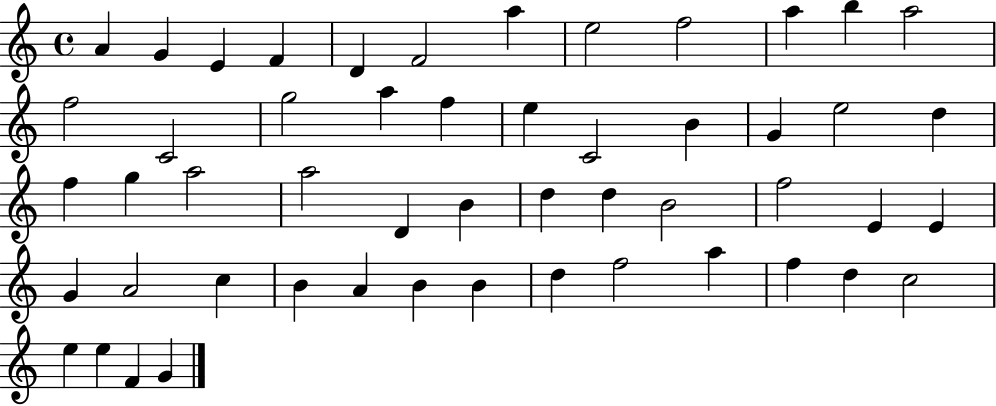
A4/q G4/q E4/q F4/q D4/q F4/h A5/q E5/h F5/h A5/q B5/q A5/h F5/h C4/h G5/h A5/q F5/q E5/q C4/h B4/q G4/q E5/h D5/q F5/q G5/q A5/h A5/h D4/q B4/q D5/q D5/q B4/h F5/h E4/q E4/q G4/q A4/h C5/q B4/q A4/q B4/q B4/q D5/q F5/h A5/q F5/q D5/q C5/h E5/q E5/q F4/q G4/q